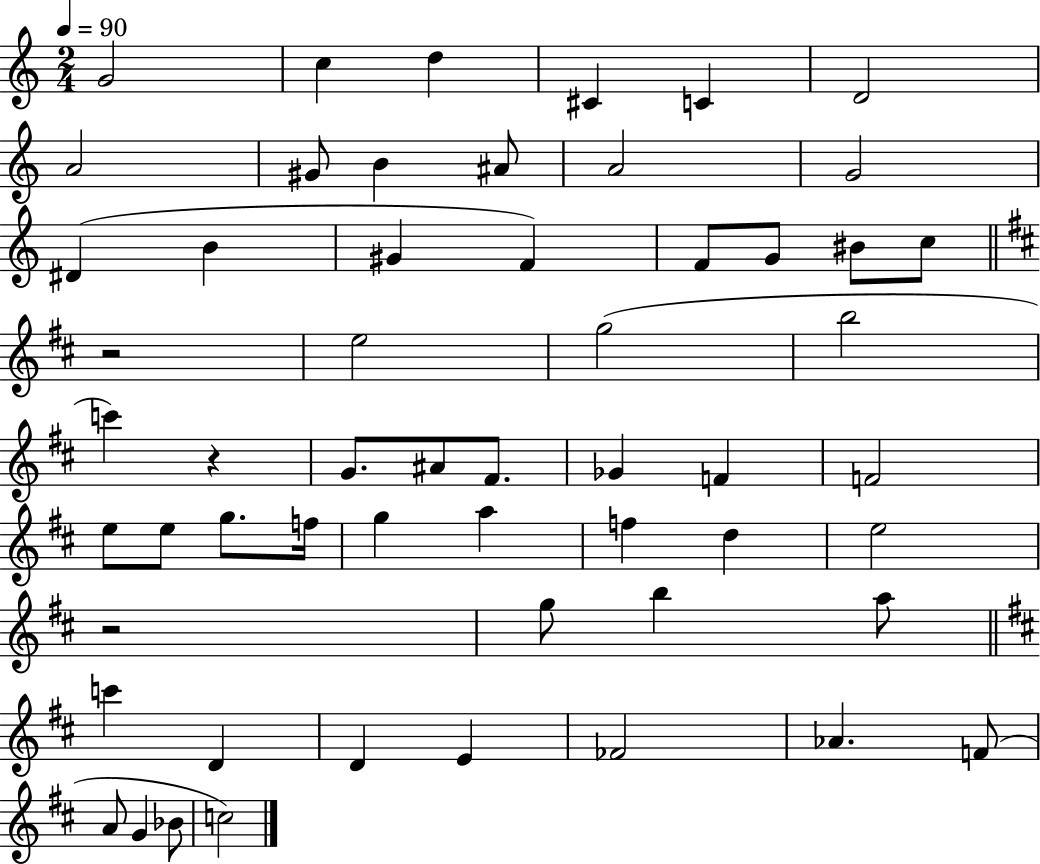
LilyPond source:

{
  \clef treble
  \numericTimeSignature
  \time 2/4
  \key c \major
  \tempo 4 = 90
  g'2 | c''4 d''4 | cis'4 c'4 | d'2 | \break a'2 | gis'8 b'4 ais'8 | a'2 | g'2 | \break dis'4( b'4 | gis'4 f'4) | f'8 g'8 bis'8 c''8 | \bar "||" \break \key b \minor r2 | e''2 | g''2( | b''2 | \break c'''4) r4 | g'8. ais'8 fis'8. | ges'4 f'4 | f'2 | \break e''8 e''8 g''8. f''16 | g''4 a''4 | f''4 d''4 | e''2 | \break r2 | g''8 b''4 a''8 | \bar "||" \break \key d \major c'''4 d'4 | d'4 e'4 | fes'2 | aes'4. f'8( | \break a'8 g'4 bes'8 | c''2) | \bar "|."
}